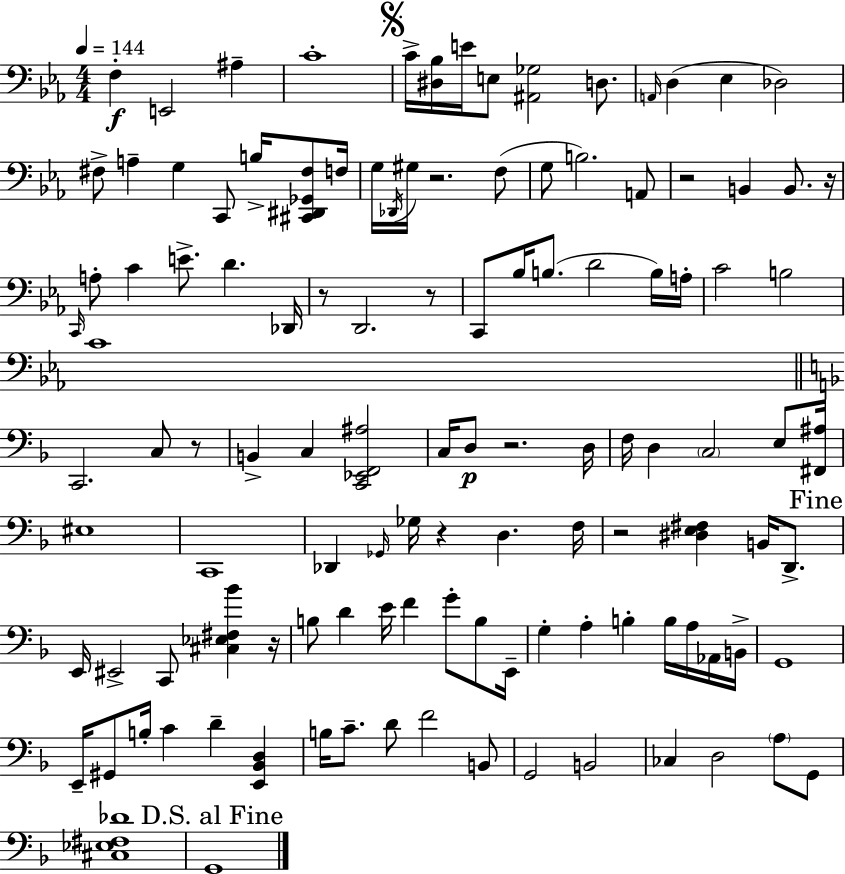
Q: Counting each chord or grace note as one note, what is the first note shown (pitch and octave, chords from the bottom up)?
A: F3